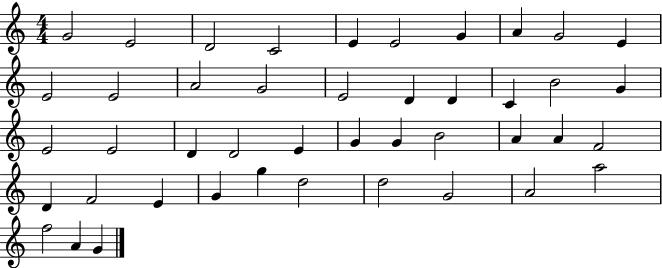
G4/h E4/h D4/h C4/h E4/q E4/h G4/q A4/q G4/h E4/q E4/h E4/h A4/h G4/h E4/h D4/q D4/q C4/q B4/h G4/q E4/h E4/h D4/q D4/h E4/q G4/q G4/q B4/h A4/q A4/q F4/h D4/q F4/h E4/q G4/q G5/q D5/h D5/h G4/h A4/h A5/h F5/h A4/q G4/q